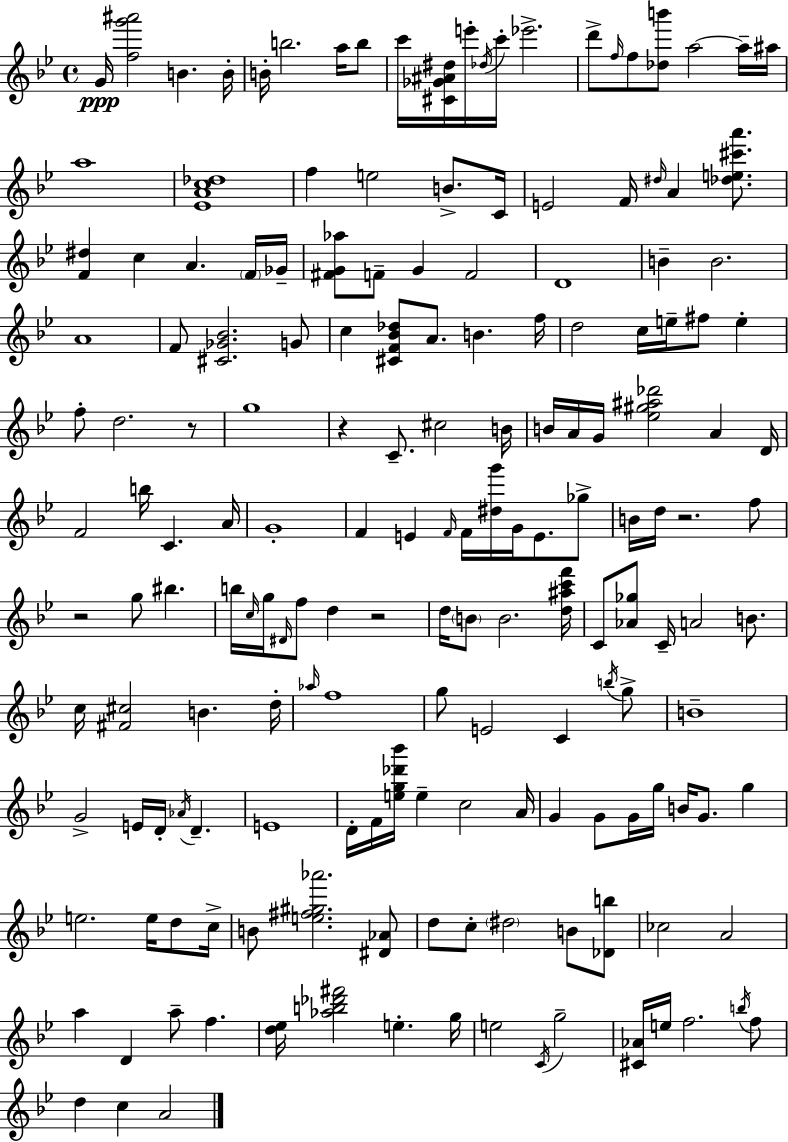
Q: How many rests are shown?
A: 5